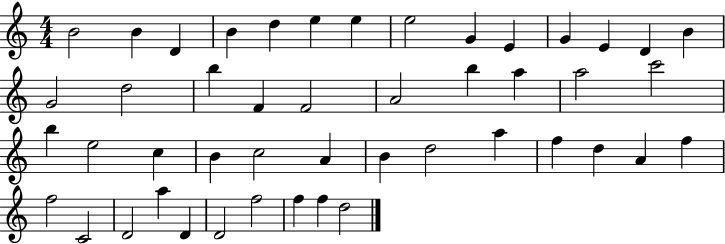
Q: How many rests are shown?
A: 0